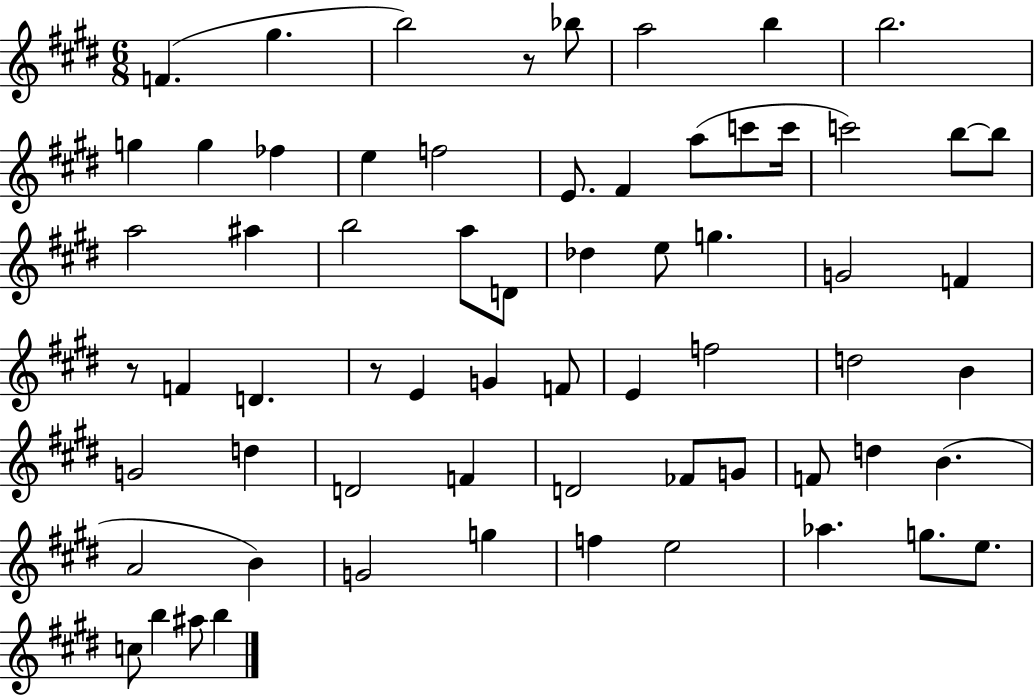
F4/q. G#5/q. B5/h R/e Bb5/e A5/h B5/q B5/h. G5/q G5/q Fb5/q E5/q F5/h E4/e. F#4/q A5/e C6/e C6/s C6/h B5/e B5/e A5/h A#5/q B5/h A5/e D4/e Db5/q E5/e G5/q. G4/h F4/q R/e F4/q D4/q. R/e E4/q G4/q F4/e E4/q F5/h D5/h B4/q G4/h D5/q D4/h F4/q D4/h Fb4/e G4/e F4/e D5/q B4/q. A4/h B4/q G4/h G5/q F5/q E5/h Ab5/q. G5/e. E5/e. C5/e B5/q A#5/e B5/q